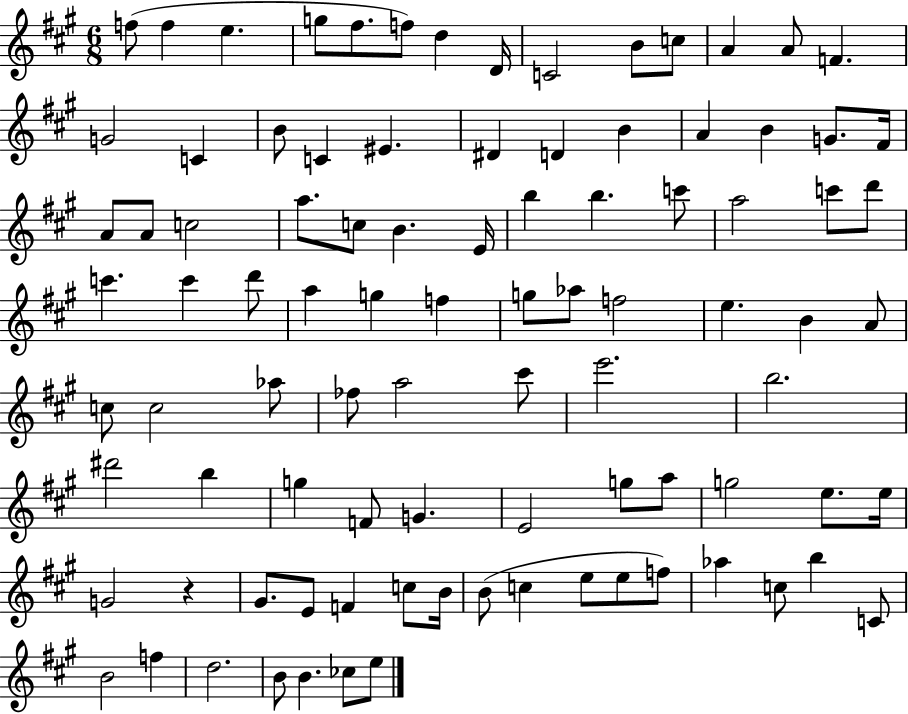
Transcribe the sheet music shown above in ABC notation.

X:1
T:
M:6/8
L:1/8
K:A
(=f =f2 e3 | =g f3/2 =f) d2 D/2 | =C4 B =c | A2 A =F3 |
=G4 =C2 | B =C2 ^E3 | ^D2 =D2 B2 | A2 B2 =G3/2 F/2 |
A A =c4 | a3/2 =c B3 E/2 | b2 b3 =c' | a4 =c' d' |
=c'3 =c'2 d' | a2 =g2 =f2 | =g _a =f4 | e3 B2 A |
=c =c4 _a | _f a4 c' | e'6 | b6 |
^d'4 b2 | =g2 =F =G3 | E4 =g a | =g4 e3/2 e/2 |
=G4 z2 | G3/2 E =F2 =c B/2 | (B =c2 e e =f) | _a2 =c b2 =C |
B4 =f2 | d6 | B B3 _c e |]